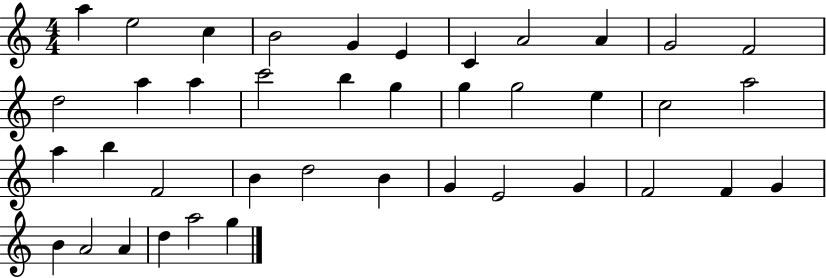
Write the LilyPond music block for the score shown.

{
  \clef treble
  \numericTimeSignature
  \time 4/4
  \key c \major
  a''4 e''2 c''4 | b'2 g'4 e'4 | c'4 a'2 a'4 | g'2 f'2 | \break d''2 a''4 a''4 | c'''2 b''4 g''4 | g''4 g''2 e''4 | c''2 a''2 | \break a''4 b''4 f'2 | b'4 d''2 b'4 | g'4 e'2 g'4 | f'2 f'4 g'4 | \break b'4 a'2 a'4 | d''4 a''2 g''4 | \bar "|."
}